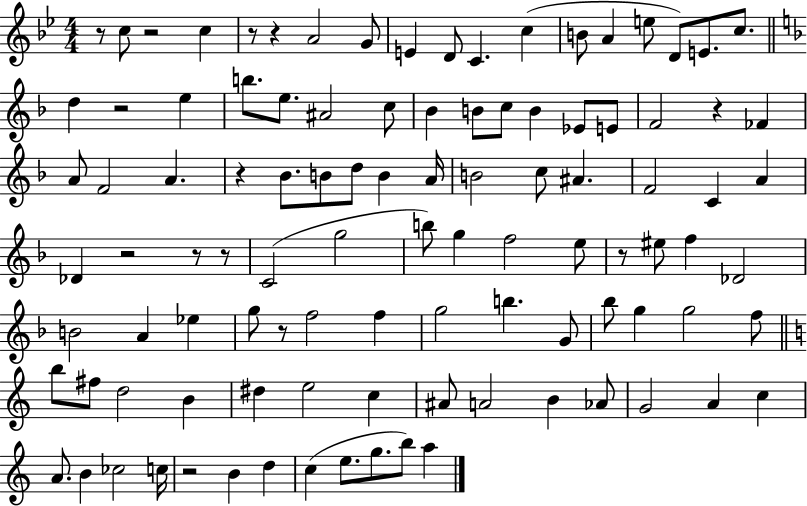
{
  \clef treble
  \numericTimeSignature
  \time 4/4
  \key bes \major
  r8 c''8 r2 c''4 | r8 r4 a'2 g'8 | e'4 d'8 c'4. c''4( | b'8 a'4 e''8 d'8) e'8. c''8. | \break \bar "||" \break \key f \major d''4 r2 e''4 | b''8. e''8. ais'2 c''8 | bes'4 b'8 c''8 b'4 ees'8 e'8 | f'2 r4 fes'4 | \break a'8 f'2 a'4. | r4 bes'8. b'8 d''8 b'4 a'16 | b'2 c''8 ais'4. | f'2 c'4 a'4 | \break des'4 r2 r8 r8 | c'2( g''2 | b''8) g''4 f''2 e''8 | r8 eis''8 f''4 des'2 | \break b'2 a'4 ees''4 | g''8 r8 f''2 f''4 | g''2 b''4. g'8 | bes''8 g''4 g''2 f''8 | \break \bar "||" \break \key c \major b''8 fis''8 d''2 b'4 | dis''4 e''2 c''4 | ais'8 a'2 b'4 aes'8 | g'2 a'4 c''4 | \break a'8. b'4 ces''2 c''16 | r2 b'4 d''4 | c''4( e''8. g''8. b''8) a''4 | \bar "|."
}